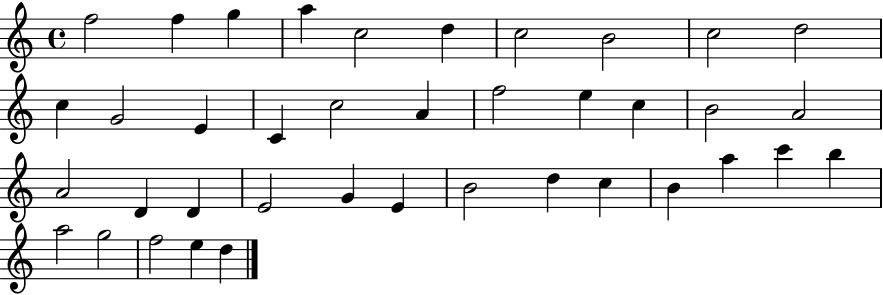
F5/h F5/q G5/q A5/q C5/h D5/q C5/h B4/h C5/h D5/h C5/q G4/h E4/q C4/q C5/h A4/q F5/h E5/q C5/q B4/h A4/h A4/h D4/q D4/q E4/h G4/q E4/q B4/h D5/q C5/q B4/q A5/q C6/q B5/q A5/h G5/h F5/h E5/q D5/q